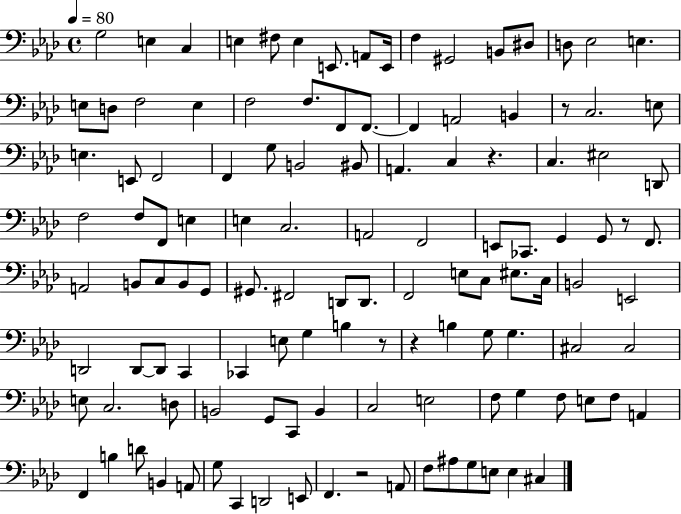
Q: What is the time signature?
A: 4/4